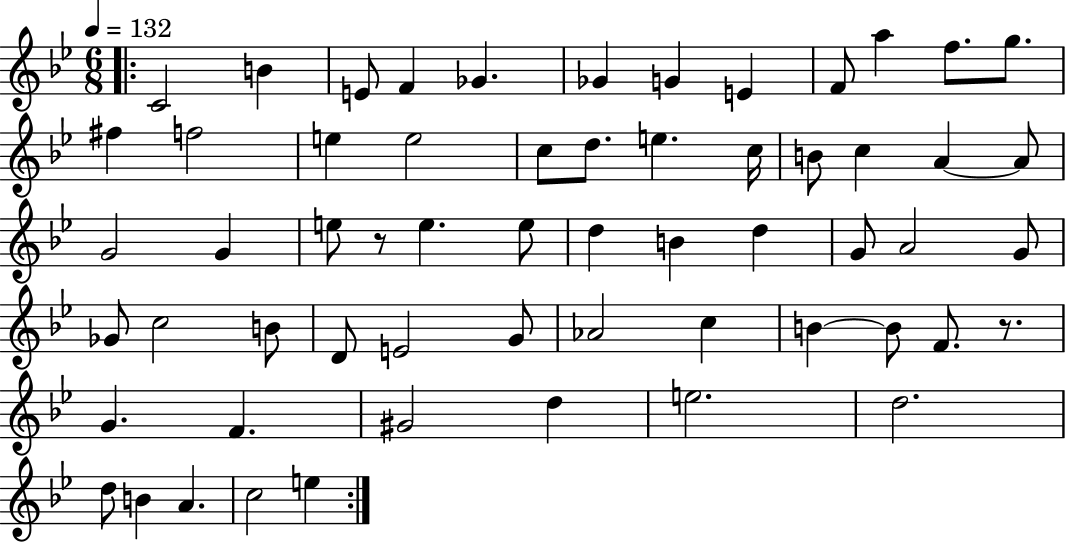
X:1
T:
M:6/8
L:1/8
Q:1/4=132
K:Bb
|: C4 =B2 | =E F2 _G3 | _G2 =G2 =E2 | F a2 f3/2 g3/2 |
^f2 =f4 | =e2 =e4 | c d3/2 =e3 c/2 | =B c2 A2- A |
G4 G2 | =e z =e3 =e | d2 =B2 d2 | G A4 G |
_G c4 =B | D =E4 G | _A4 c2 | =B2- =B F3/2 z3/2 |
G3 F3 | ^G4 d2 | =e6 | d6 |
d =B2 A3 | c4 =e2 :|